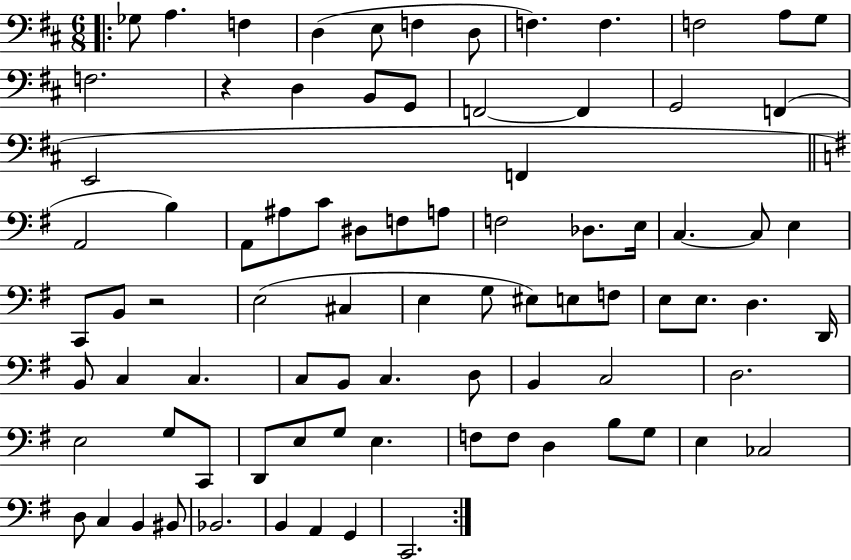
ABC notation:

X:1
T:
M:6/8
L:1/8
K:D clef=bass
|: _G, A,3 =F,2 | (D,2 E, =F,2 D, | =F,3) =F,3 | =F,4 A, G, |
=F,6 | z2 D,2 B,, G,, | =F,,4- =F,,2 | G,,4 (=F,,2 |
E,,4 =F,,2 ||
K:G clef=bass
A,,4 B,2) | A,, ^A, C ^D, =F, =A, | =F,4 _D,3/2 E,/2 | C,3- C, E,2 |
C,, B,, z4 | (E,4 ^C,2 | E,2 G, ^E,) =E, =F, | E, E,3/2 D,3 D,,/2 |
B,, C,2 C,3 | C, B,, C,3 D, | B,,2 C,4 | D,6 |
E,4 G, C,, | D,, E, G, E,3 | =F, =F, D,2 B, G, | E,2 _C,4 |
D, C,2 B,,2 ^B,, | _B,,6 | B,,2 A,,2 G,,2 | C,,6 :|